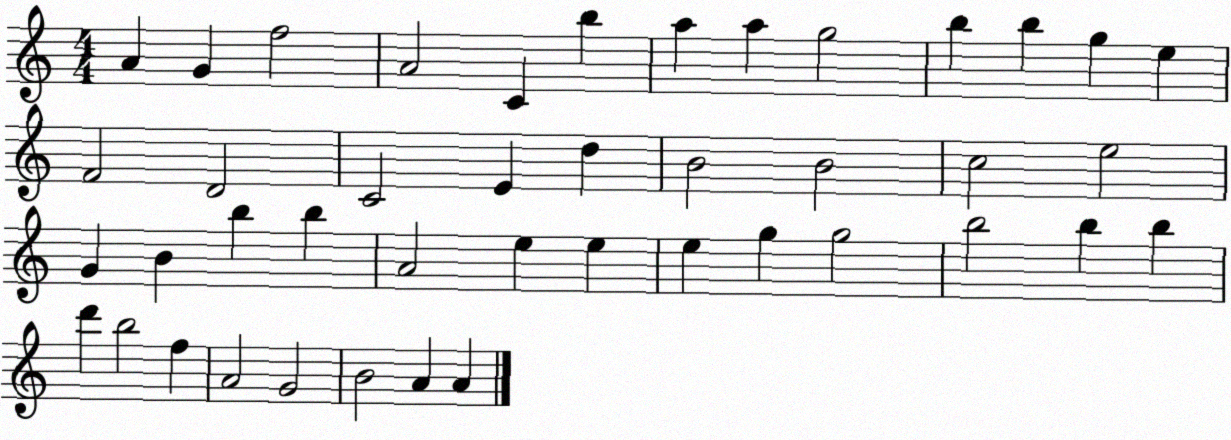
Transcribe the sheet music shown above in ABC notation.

X:1
T:
M:4/4
L:1/8
K:C
A2 G2 f4 | A4 C2 b2 | a2 a2 g4 | b2 b2 g2 e2 |
F4 D4 | C4 E2 d2 | B4 B4 | c4 e4 |
G2 B2 b2 b2 | A4 e2 e2 | e2 g2 g4 | b4 b2 b2 |
d'2 b4 f2 | A4 G4 | B4 A2 A2 |]